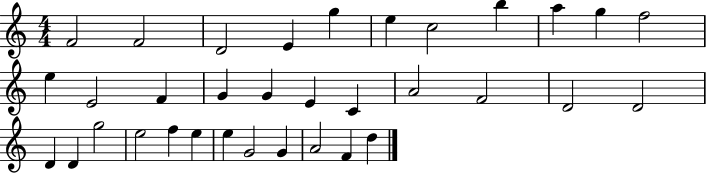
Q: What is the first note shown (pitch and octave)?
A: F4